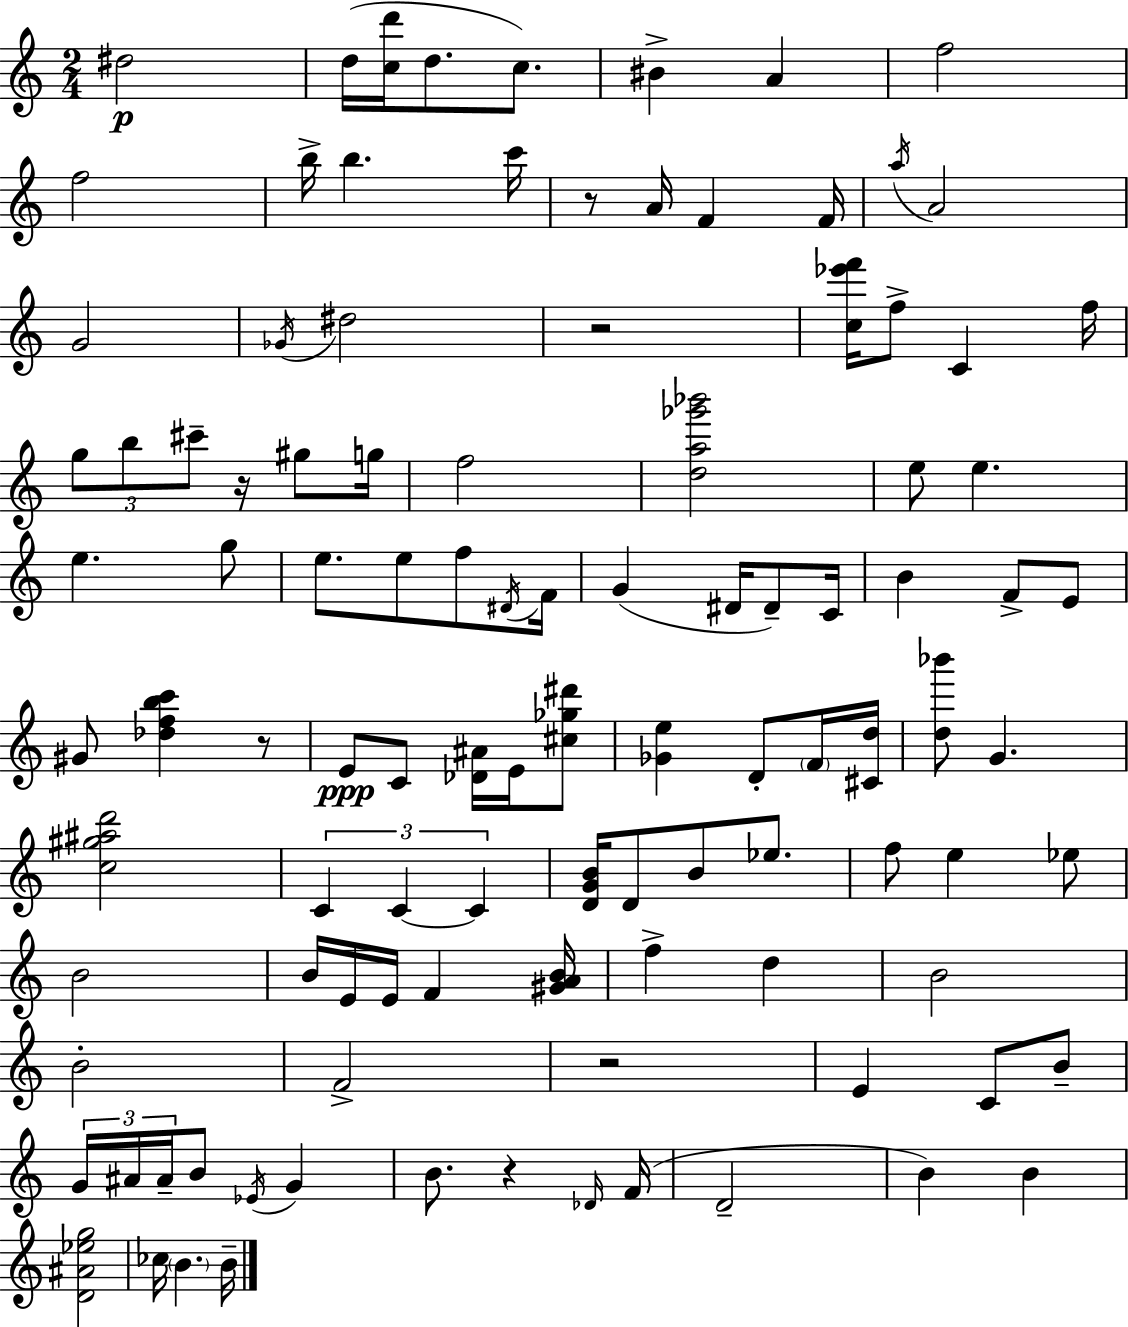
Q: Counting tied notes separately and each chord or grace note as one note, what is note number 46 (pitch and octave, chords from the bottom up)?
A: F4